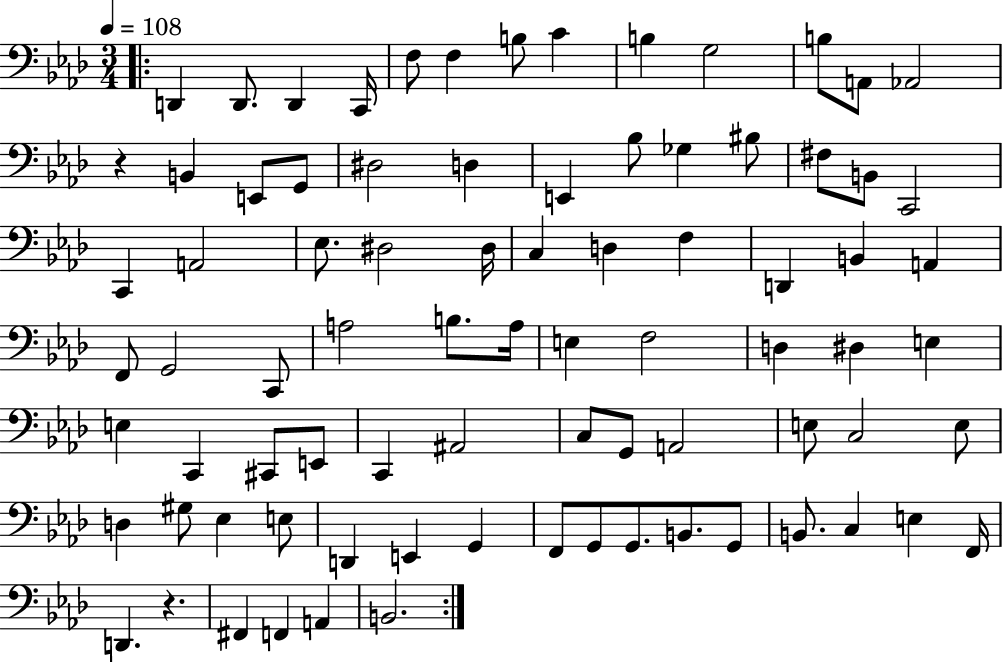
{
  \clef bass
  \numericTimeSignature
  \time 3/4
  \key aes \major
  \tempo 4 = 108
  \repeat volta 2 { \bar ".|:" d,4 d,8. d,4 c,16 | f8 f4 b8 c'4 | b4 g2 | b8 a,8 aes,2 | \break r4 b,4 e,8 g,8 | dis2 d4 | e,4 bes8 ges4 bis8 | fis8 b,8 c,2 | \break c,4 a,2 | ees8. dis2 dis16 | c4 d4 f4 | d,4 b,4 a,4 | \break f,8 g,2 c,8 | a2 b8. a16 | e4 f2 | d4 dis4 e4 | \break e4 c,4 cis,8 e,8 | c,4 ais,2 | c8 g,8 a,2 | e8 c2 e8 | \break d4 gis8 ees4 e8 | d,4 e,4 g,4 | f,8 g,8 g,8. b,8. g,8 | b,8. c4 e4 f,16 | \break d,4. r4. | fis,4 f,4 a,4 | b,2. | }
}